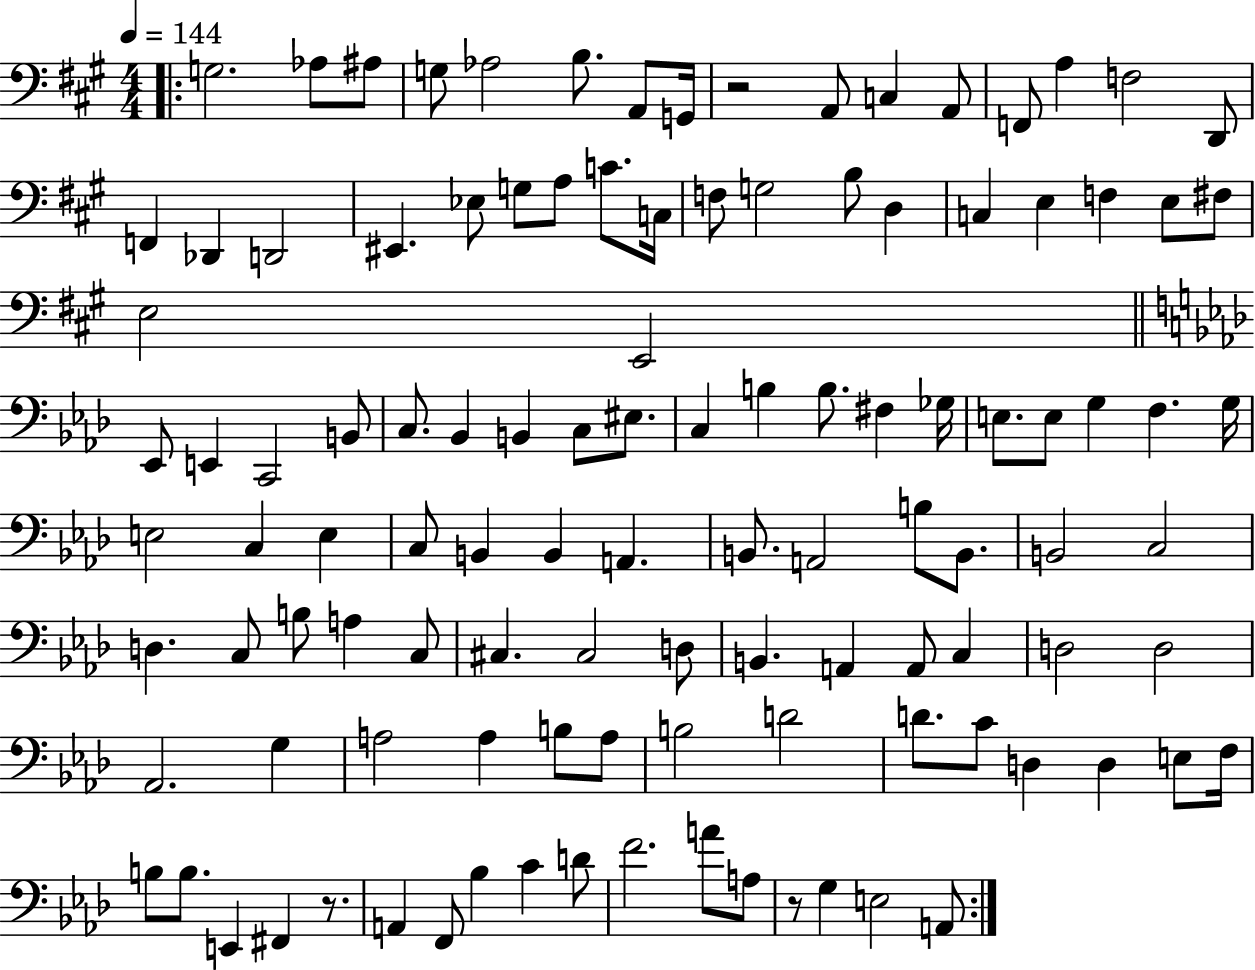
G3/h. Ab3/e A#3/e G3/e Ab3/h B3/e. A2/e G2/s R/h A2/e C3/q A2/e F2/e A3/q F3/h D2/e F2/q Db2/q D2/h E#2/q. Eb3/e G3/e A3/e C4/e. C3/s F3/e G3/h B3/e D3/q C3/q E3/q F3/q E3/e F#3/e E3/h E2/h Eb2/e E2/q C2/h B2/e C3/e. Bb2/q B2/q C3/e E#3/e. C3/q B3/q B3/e. F#3/q Gb3/s E3/e. E3/e G3/q F3/q. G3/s E3/h C3/q E3/q C3/e B2/q B2/q A2/q. B2/e. A2/h B3/e B2/e. B2/h C3/h D3/q. C3/e B3/e A3/q C3/e C#3/q. C#3/h D3/e B2/q. A2/q A2/e C3/q D3/h D3/h Ab2/h. G3/q A3/h A3/q B3/e A3/e B3/h D4/h D4/e. C4/e D3/q D3/q E3/e F3/s B3/e B3/e. E2/q F#2/q R/e. A2/q F2/e Bb3/q C4/q D4/e F4/h. A4/e A3/e R/e G3/q E3/h A2/e